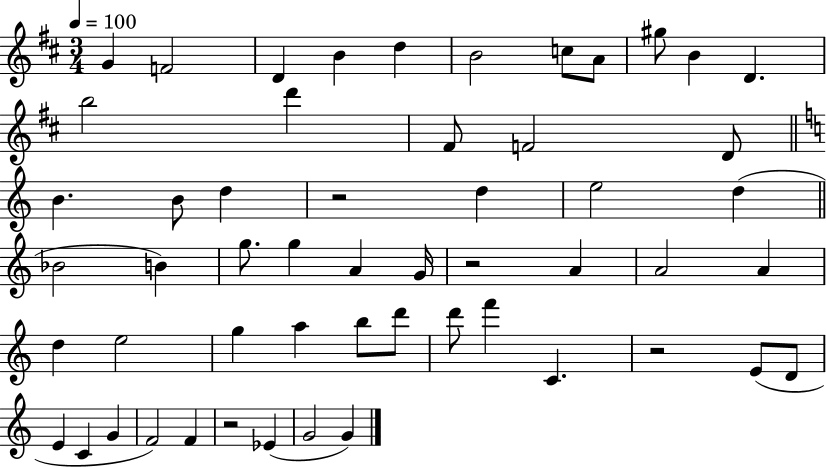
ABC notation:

X:1
T:
M:3/4
L:1/8
Q:1/4=100
K:D
G2 =F4 | D2 B2 d2 | B4 =c A | ^g B2 D3 |
b4 d'2 | F =F4 D ||
K:Am
B3 B d2 | z4 d2 | e4 (d2 ||
K:C
_B4 =B2) | g3/2 g2 A2 G/2 | z4 A2 | A4 A2 |
d2 e4 | g2 a2 b d' | d' f'2 C3 | z4 (E D |
E2 C2 G2 | F4) F2 | z4 (_E2 | G4 G2) |]